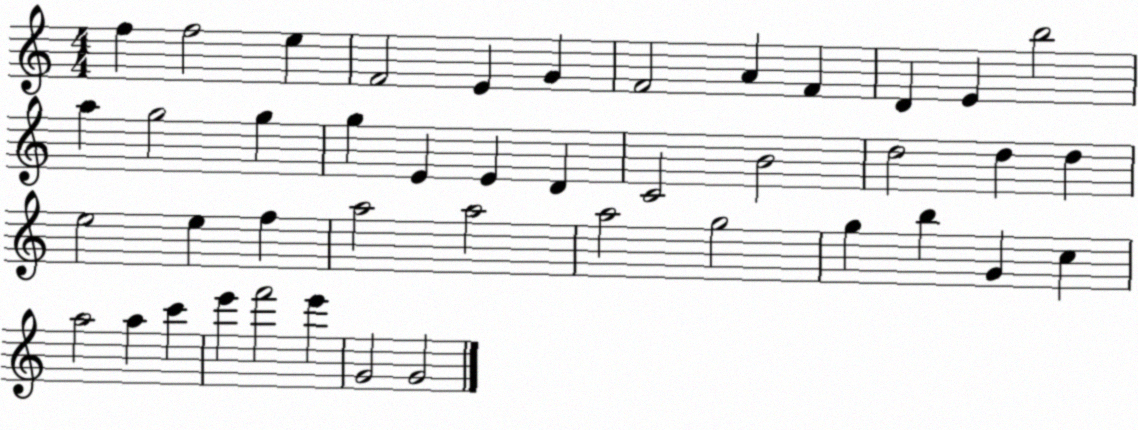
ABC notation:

X:1
T:
M:4/4
L:1/8
K:C
f2 f4 e2 | F4 E2 G2 | F4 A2 F2 | D2 E2 b4 |
a2 g4 g2 | g2 E2 E2 D2 | C4 B4 | d4 d2 d2 |
e4 e2 f2 | a4 a4 | a4 g4 | g2 b2 G2 c2 |
a4 a2 c'2 | e'2 f'4 e'2 | G4 G4 |]